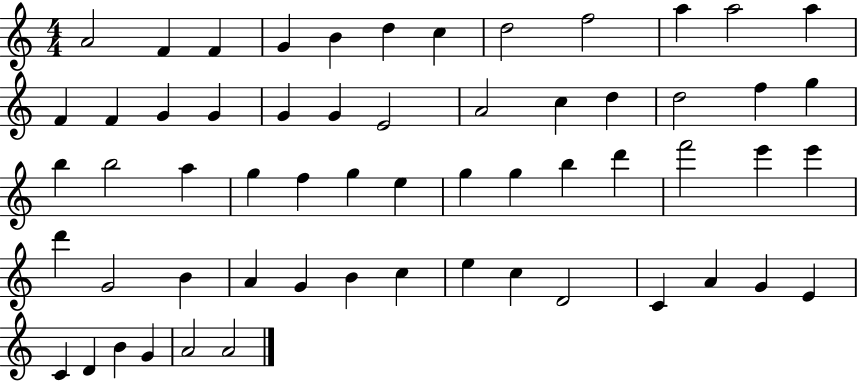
{
  \clef treble
  \numericTimeSignature
  \time 4/4
  \key c \major
  a'2 f'4 f'4 | g'4 b'4 d''4 c''4 | d''2 f''2 | a''4 a''2 a''4 | \break f'4 f'4 g'4 g'4 | g'4 g'4 e'2 | a'2 c''4 d''4 | d''2 f''4 g''4 | \break b''4 b''2 a''4 | g''4 f''4 g''4 e''4 | g''4 g''4 b''4 d'''4 | f'''2 e'''4 e'''4 | \break d'''4 g'2 b'4 | a'4 g'4 b'4 c''4 | e''4 c''4 d'2 | c'4 a'4 g'4 e'4 | \break c'4 d'4 b'4 g'4 | a'2 a'2 | \bar "|."
}